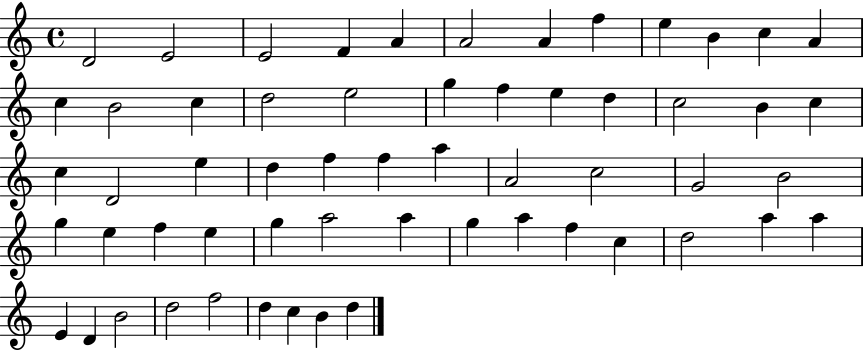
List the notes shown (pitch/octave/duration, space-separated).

D4/h E4/h E4/h F4/q A4/q A4/h A4/q F5/q E5/q B4/q C5/q A4/q C5/q B4/h C5/q D5/h E5/h G5/q F5/q E5/q D5/q C5/h B4/q C5/q C5/q D4/h E5/q D5/q F5/q F5/q A5/q A4/h C5/h G4/h B4/h G5/q E5/q F5/q E5/q G5/q A5/h A5/q G5/q A5/q F5/q C5/q D5/h A5/q A5/q E4/q D4/q B4/h D5/h F5/h D5/q C5/q B4/q D5/q